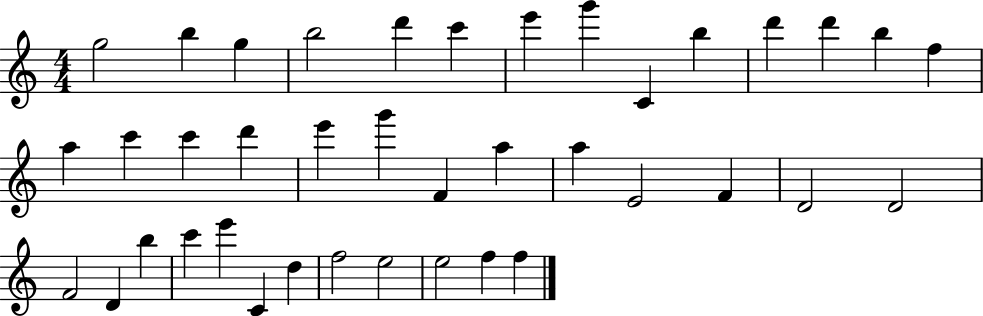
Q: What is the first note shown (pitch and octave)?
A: G5